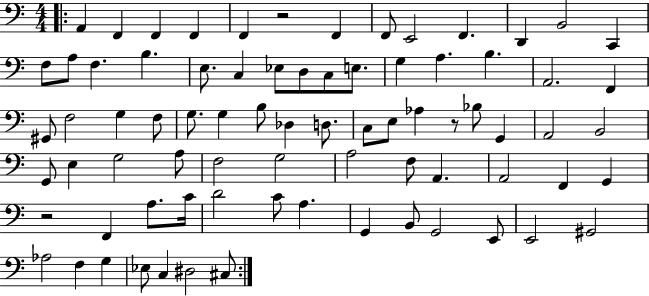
{
  \clef bass
  \numericTimeSignature
  \time 4/4
  \key c \major
  \repeat volta 2 { \bar ".|:" a,4 f,4 f,4 f,4 | f,4 r2 f,4 | f,8 e,2 f,4. | d,4 b,2 c,4 | \break f8 a8 f4. b4. | e8. c4 ees8 d8 c8 e8. | g4 a4. b4. | a,2. f,4 | \break gis,8 f2 g4 f8 | g8. g4 b8 des4 d8. | c8 e8 aes4 r8 bes8 g,4 | a,2 b,2 | \break g,8 e4 g2 a8 | f2 g2 | a2 f8 a,4. | a,2 f,4 g,4 | \break r2 f,4 a8. c'16 | d'2 c'8 a4. | g,4 b,8 g,2 e,8 | e,2 gis,2 | \break aes2 f4 g4 | ees8 c4 dis2 cis8 | }
}